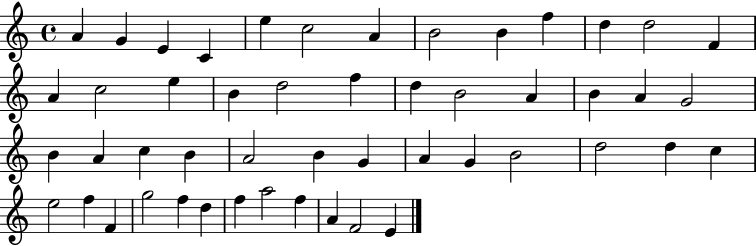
X:1
T:
M:C
L:1/8
K:C
A2 G2 E2 C2 | e2 c4 A2 | B4 B2 f2 | d2 d4 F2 |
A2 c4 e2 | B2 d4 f2 | d2 B4 A2 | B2 A2 G4 |
B2 A2 c2 B2 | A4 B2 G2 | A2 G2 B4 | d4 d2 c2 |
e4 f2 F2 | g4 f2 d2 | f2 a4 f2 | A2 F4 E2 |]